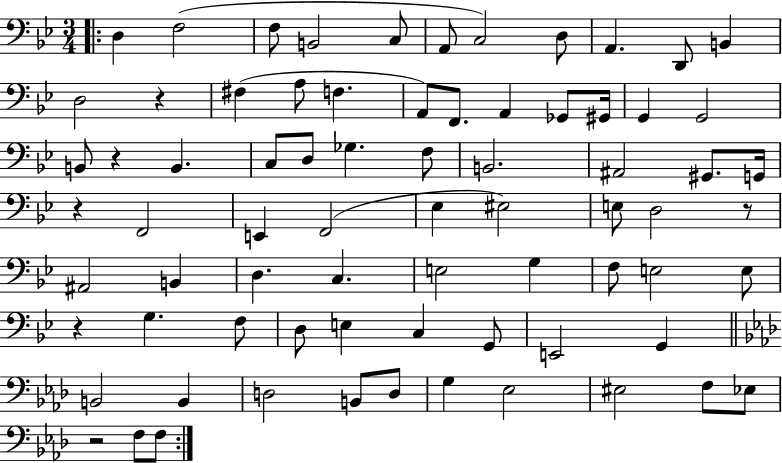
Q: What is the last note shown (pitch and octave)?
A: F3